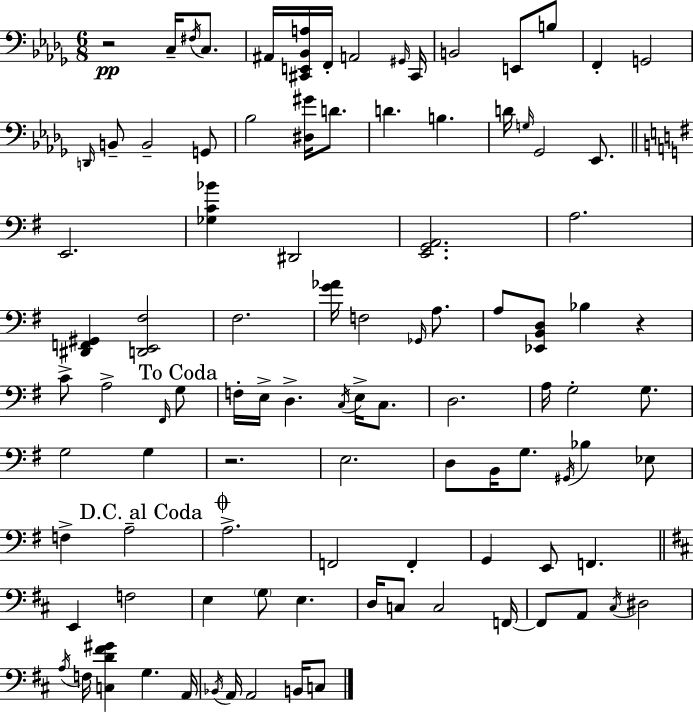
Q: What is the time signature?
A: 6/8